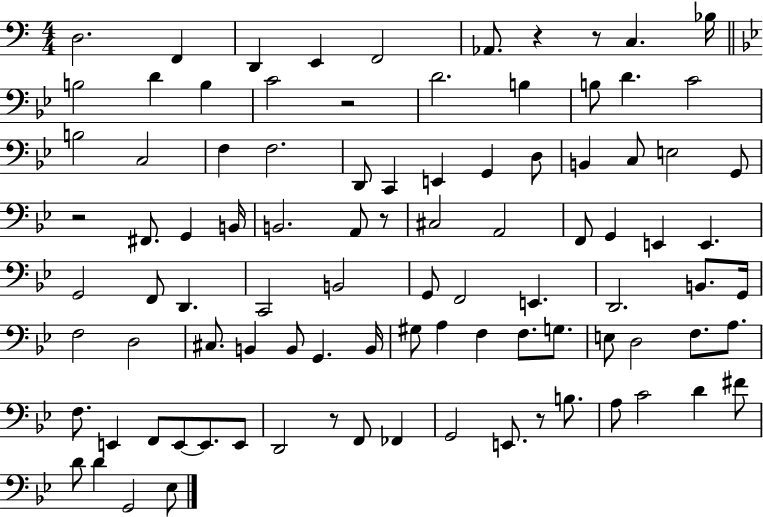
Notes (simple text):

D3/h. F2/q D2/q E2/q F2/h Ab2/e. R/q R/e C3/q. Bb3/s B3/h D4/q B3/q C4/h R/h D4/h. B3/q B3/e D4/q. C4/h B3/h C3/h F3/q F3/h. D2/e C2/q E2/q G2/q D3/e B2/q C3/e E3/h G2/e R/h F#2/e. G2/q B2/s B2/h. A2/e R/e C#3/h A2/h F2/e G2/q E2/q E2/q. G2/h F2/e D2/q. C2/h B2/h G2/e F2/h E2/q. D2/h. B2/e. G2/s F3/h D3/h C#3/e. B2/q B2/e G2/q. B2/s G#3/e A3/q F3/q F3/e. G3/e. E3/e D3/h F3/e. A3/e. F3/e. E2/q F2/e E2/e E2/e. E2/e D2/h R/e F2/e Fb2/q G2/h E2/e. R/e B3/e. A3/e C4/h D4/q F#4/e D4/e D4/q G2/h Eb3/e